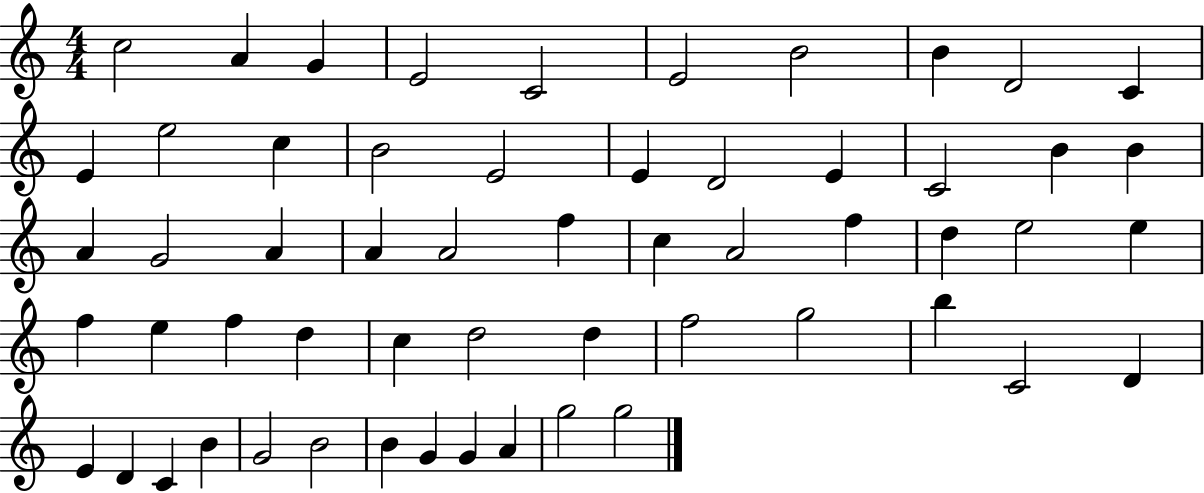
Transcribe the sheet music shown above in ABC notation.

X:1
T:
M:4/4
L:1/8
K:C
c4 A2 G2 | E4 C4 | E4 B4 | B2 D4 C2 |
E2 e4 c2 | B4 E4 | E2 D4 E2 | C4 B2 B2 |
A2 G4 A2 | A2 A4 f2 | c2 A4 f2 | d2 e4 e2 |
f2 e2 f2 d2 | c2 d4 d2 | f4 g4 | b2 C4 D2 |
E2 D2 C2 B2 | G4 B4 | B2 G2 G2 A2 | g4 g4 |]